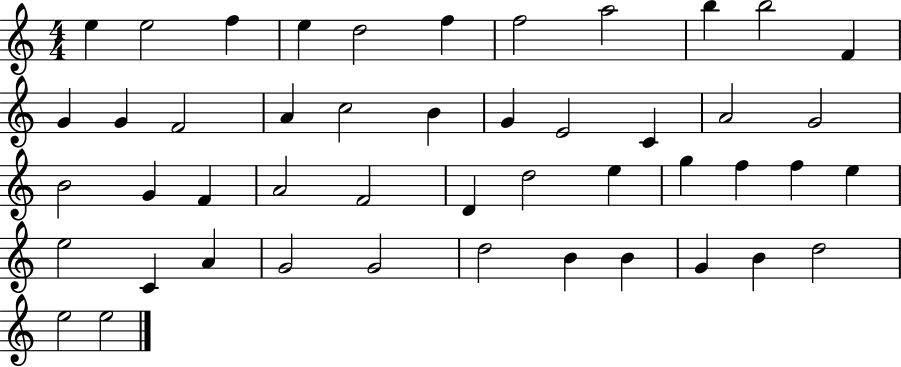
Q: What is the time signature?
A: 4/4